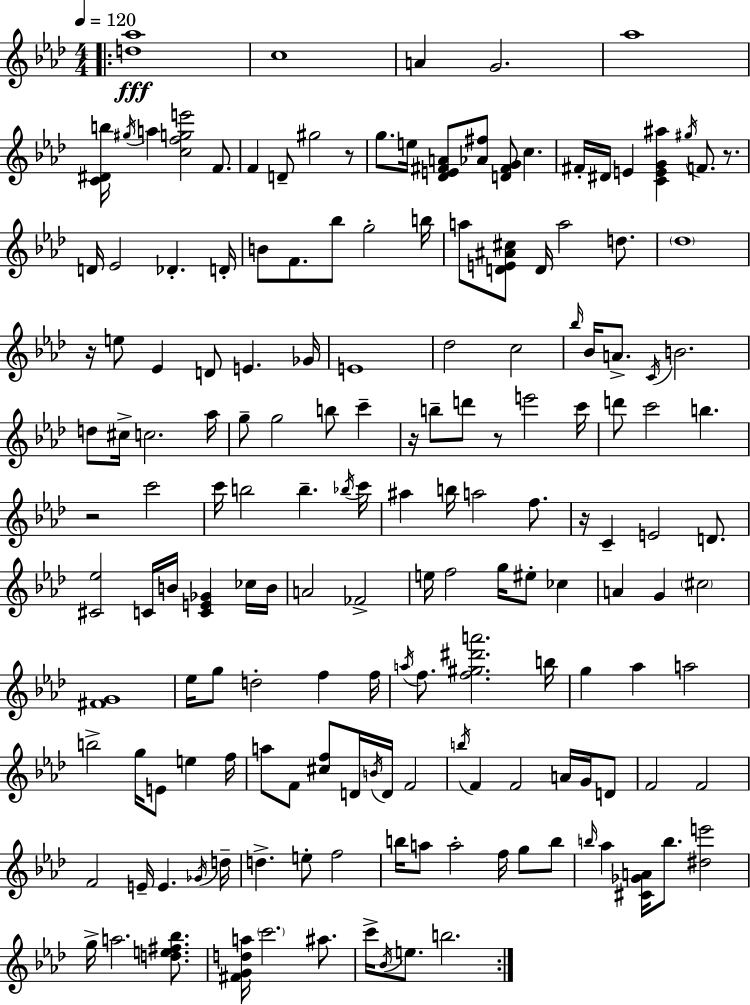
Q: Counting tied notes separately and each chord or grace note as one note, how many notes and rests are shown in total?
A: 166